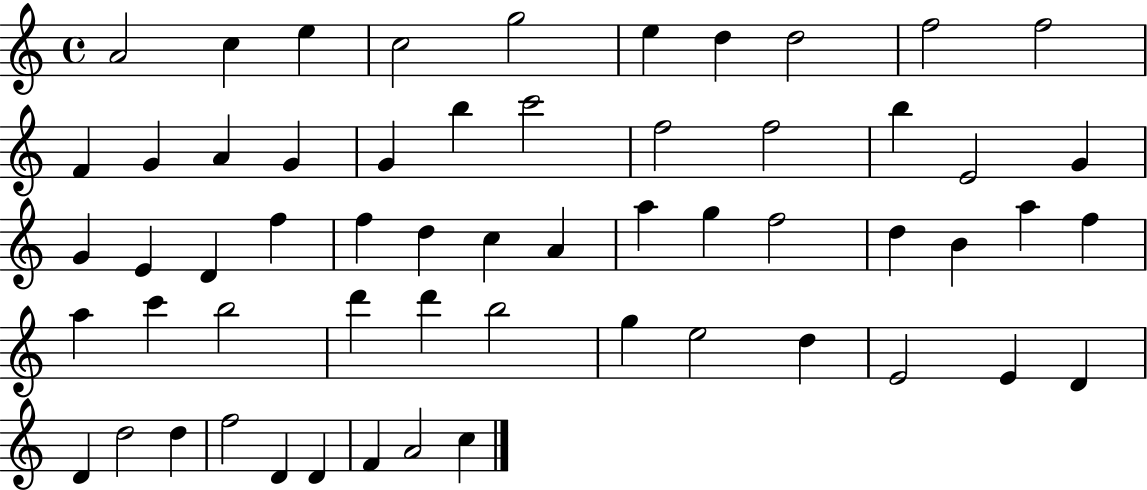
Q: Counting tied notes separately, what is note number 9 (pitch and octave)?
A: F5